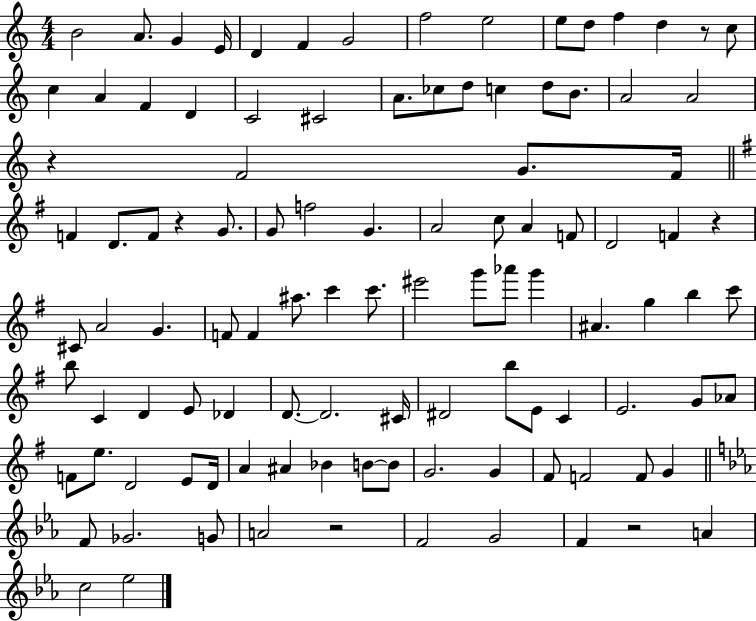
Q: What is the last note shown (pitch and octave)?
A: Eb5